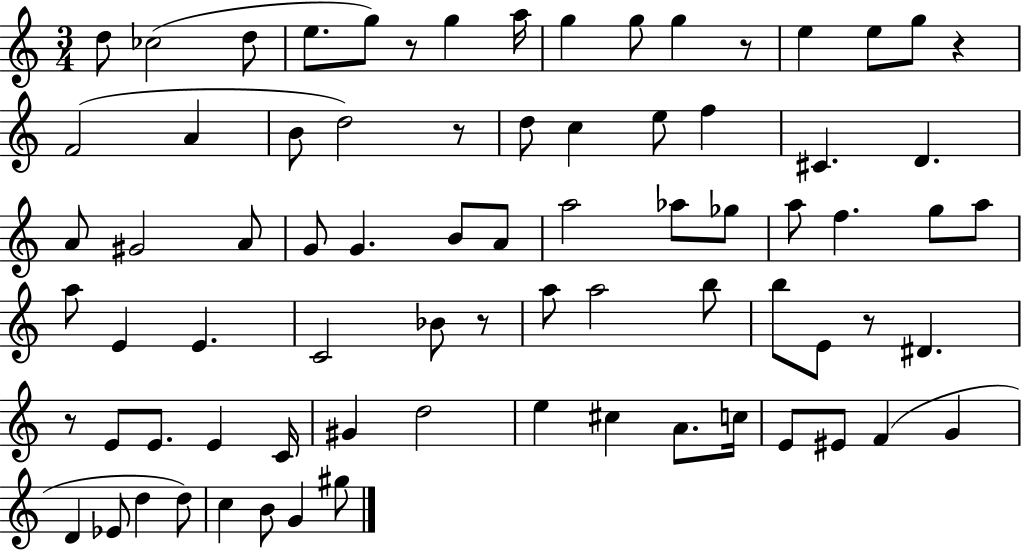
X:1
T:
M:3/4
L:1/8
K:C
d (_c4 d | e3/2 g) z g2 a/2 | g2 g g2 z | e2 e g z2 |
(F4 A2 | B d4) z | d c2 e f2 | ^C3 D3 |
A ^G4 A | G G3 B A | a4 _a _g | a f3 g a |
a E2 E3 | C4 _B z | a a4 b | b E z ^D3 |
z E E3/2 E2 C/2 | ^G2 d4 | e2 ^c2 A3/2 =c/2 | E ^E (F2 G2 |
D2 _E d2 d) | c2 B G2 ^g |]